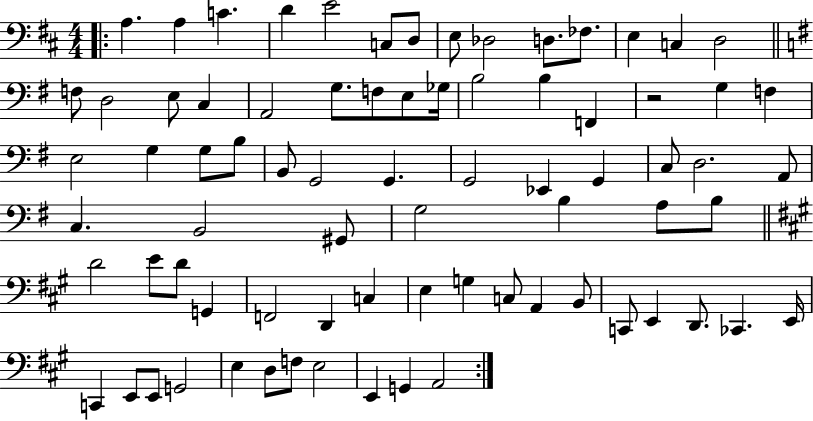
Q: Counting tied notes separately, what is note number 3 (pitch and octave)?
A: C4